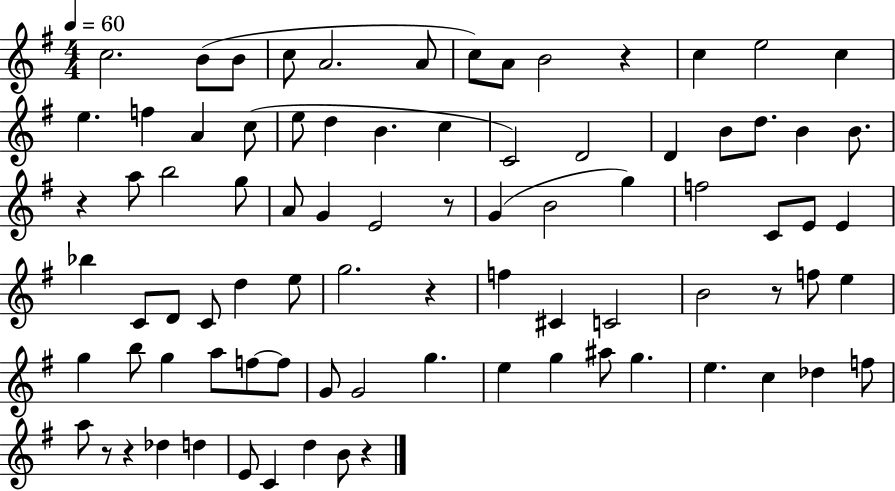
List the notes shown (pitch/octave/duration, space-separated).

C5/h. B4/e B4/e C5/e A4/h. A4/e C5/e A4/e B4/h R/q C5/q E5/h C5/q E5/q. F5/q A4/q C5/e E5/e D5/q B4/q. C5/q C4/h D4/h D4/q B4/e D5/e. B4/q B4/e. R/q A5/e B5/h G5/e A4/e G4/q E4/h R/e G4/q B4/h G5/q F5/h C4/e E4/e E4/q Bb5/q C4/e D4/e C4/e D5/q E5/e G5/h. R/q F5/q C#4/q C4/h B4/h R/e F5/e E5/q G5/q B5/e G5/q A5/e F5/e F5/e G4/e G4/h G5/q. E5/q G5/q A#5/e G5/q. E5/q. C5/q Db5/q F5/e A5/e R/e R/q Db5/q D5/q E4/e C4/q D5/q B4/e R/q